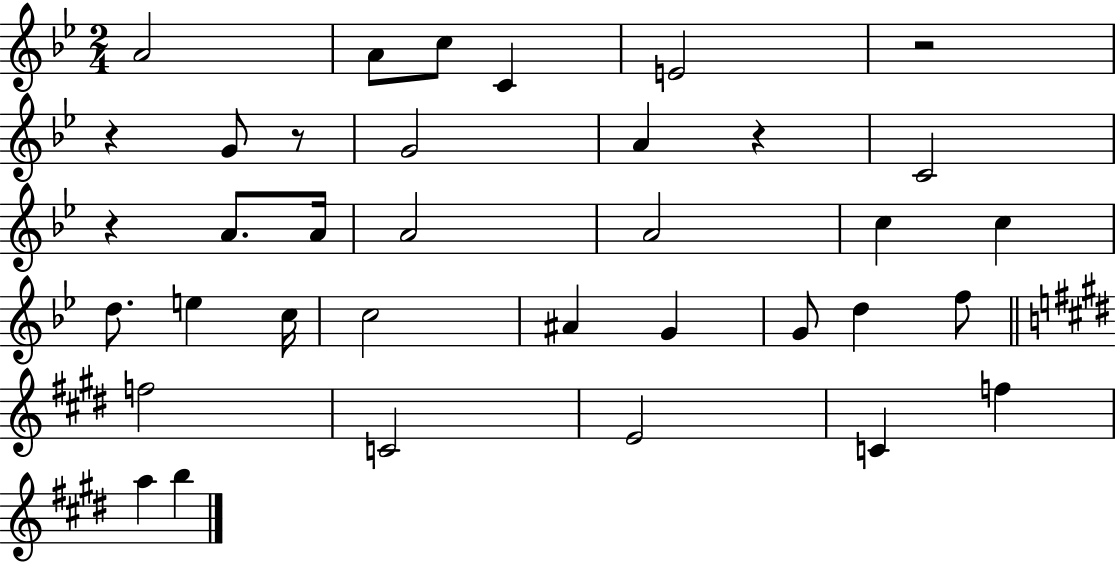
A4/h A4/e C5/e C4/q E4/h R/h R/q G4/e R/e G4/h A4/q R/q C4/h R/q A4/e. A4/s A4/h A4/h C5/q C5/q D5/e. E5/q C5/s C5/h A#4/q G4/q G4/e D5/q F5/e F5/h C4/h E4/h C4/q F5/q A5/q B5/q